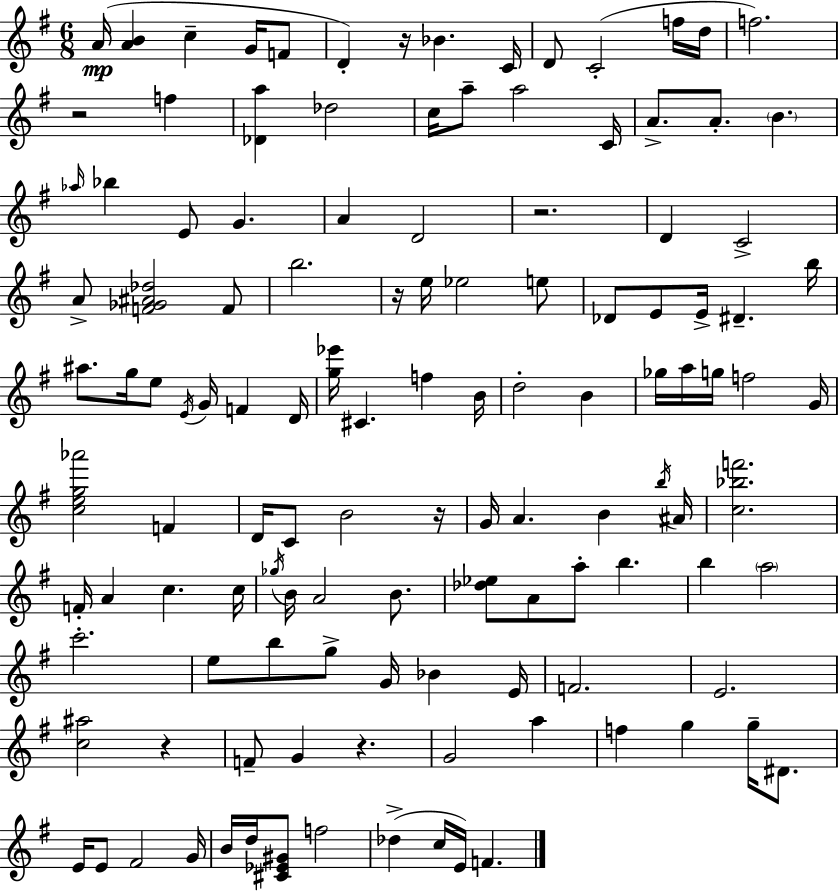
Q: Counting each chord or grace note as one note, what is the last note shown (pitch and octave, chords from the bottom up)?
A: F4